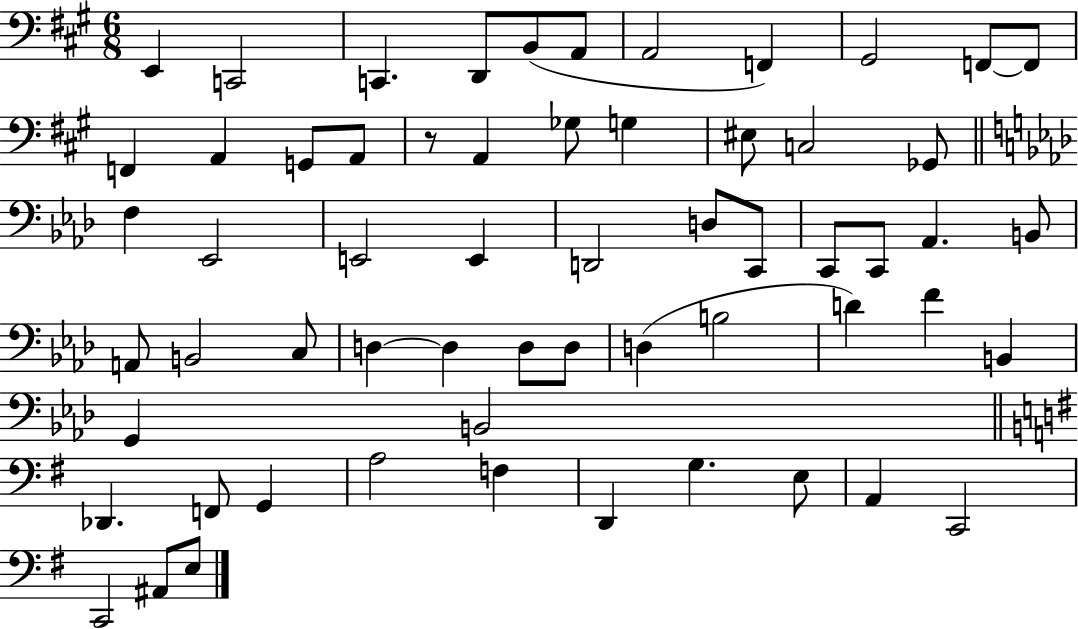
E2/q C2/h C2/q. D2/e B2/e A2/e A2/h F2/q G#2/h F2/e F2/e F2/q A2/q G2/e A2/e R/e A2/q Gb3/e G3/q E#3/e C3/h Gb2/e F3/q Eb2/h E2/h E2/q D2/h D3/e C2/e C2/e C2/e Ab2/q. B2/e A2/e B2/h C3/e D3/q D3/q D3/e D3/e D3/q B3/h D4/q F4/q B2/q G2/q B2/h Db2/q. F2/e G2/q A3/h F3/q D2/q G3/q. E3/e A2/q C2/h C2/h A#2/e E3/e